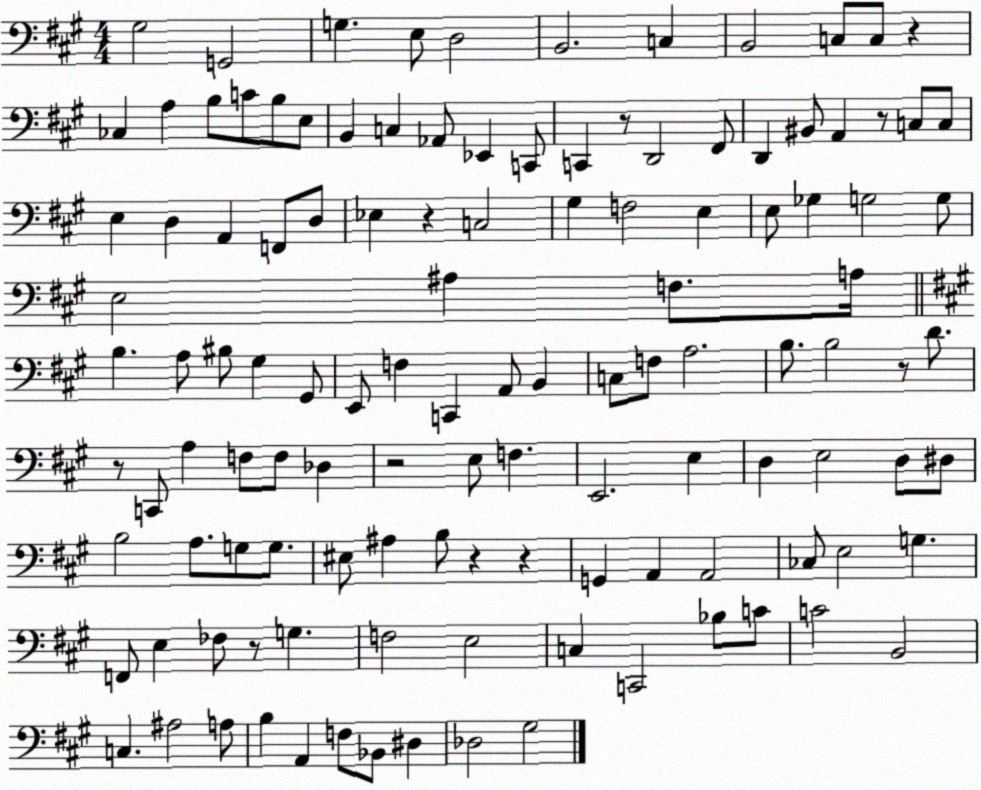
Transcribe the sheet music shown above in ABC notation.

X:1
T:
M:4/4
L:1/8
K:A clef=bass
G,4 =G,,4 | =G,3 E, D,4 | B,,6 =C,2 | B,,4 =C, =C, z2 |
_C,2 A,2 B, =C B, E, | B,,2 =C,2 _A,, _E,,2 =C,, | =C,,2 z D,,4 F,, | D,,2 ^B,, A,,2 z =C, =C, |
E,2 D,2 A,,2 =F,, D, | _E,2 z2 =C,4 | G,2 =F,4 E,2 | E, _G,2 =G,4 =G, |
E,4 ^A,2 =F,3/2 =A,/2 ||
K:A clef=bass
B,3 A, ^B, G,2 G,, | E,, =F,2 =C,,2 A,, B,,2 | =C, =F, A,6 | B,3/2 B,4 z D3/2 |
z =C,, A,2 =F, =F, _D,2 | z4 E, =F,3 | E,,6 E,2 | D,2 E,4 D, ^D, |
B,4 A,3/2 =G, =G,3/2 | ^E, ^A,2 B, z2 z2 | =G,,2 A,,2 A,,4 | _C, E,4 =G,3 |
=F,, E,2 _F, z =G,3 | =F,4 E,4 | =C,2 =C,,4 _B, =C | =C4 B,,4 |
=C,3 ^A,4 =A, | B,2 A,,2 =F, _B,, ^D,2 | _D,4 G,4 |]